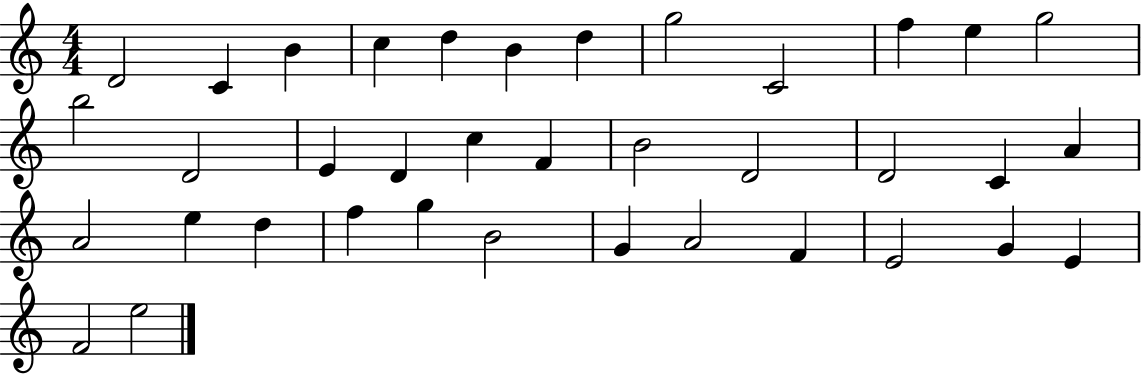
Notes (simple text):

D4/h C4/q B4/q C5/q D5/q B4/q D5/q G5/h C4/h F5/q E5/q G5/h B5/h D4/h E4/q D4/q C5/q F4/q B4/h D4/h D4/h C4/q A4/q A4/h E5/q D5/q F5/q G5/q B4/h G4/q A4/h F4/q E4/h G4/q E4/q F4/h E5/h